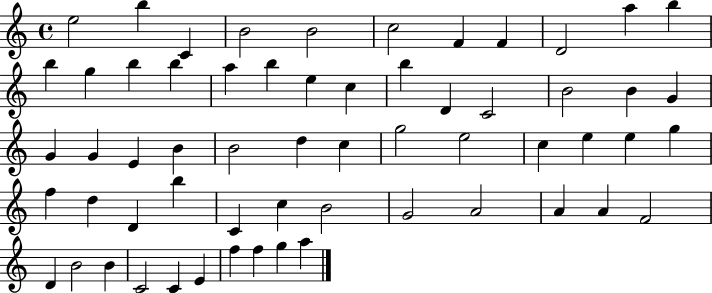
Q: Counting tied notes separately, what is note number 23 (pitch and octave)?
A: B4